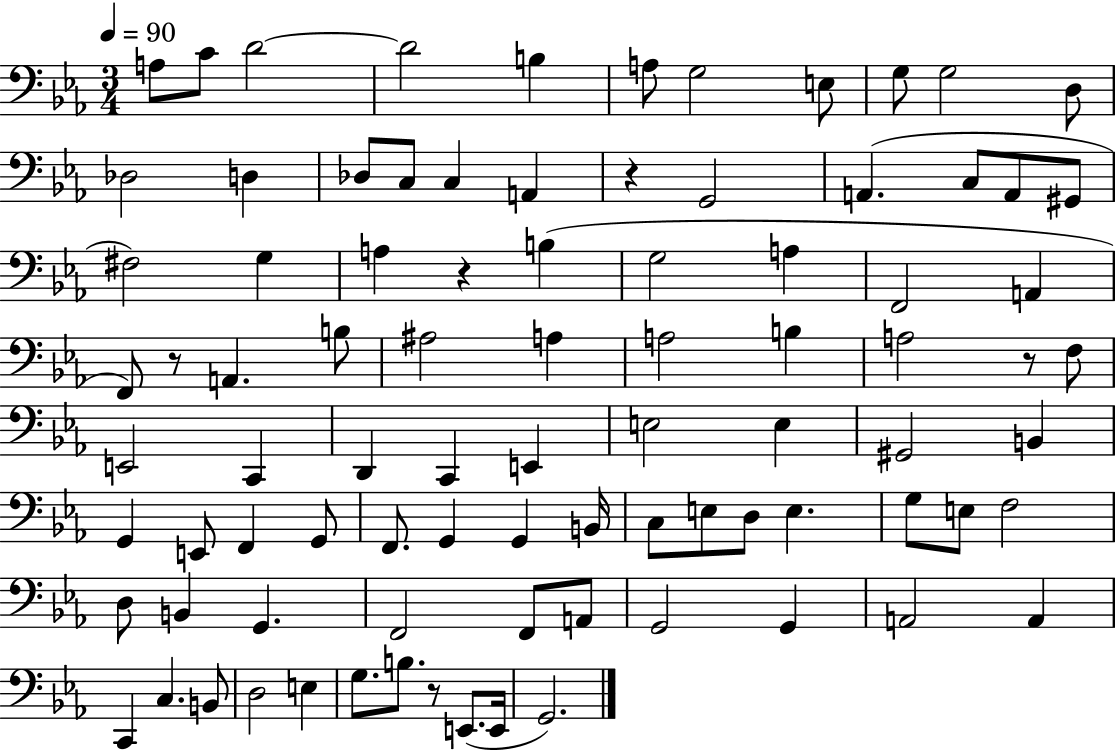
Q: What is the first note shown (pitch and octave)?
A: A3